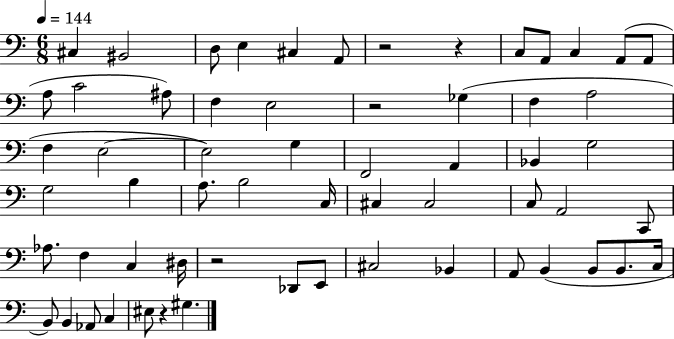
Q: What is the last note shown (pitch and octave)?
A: G#3